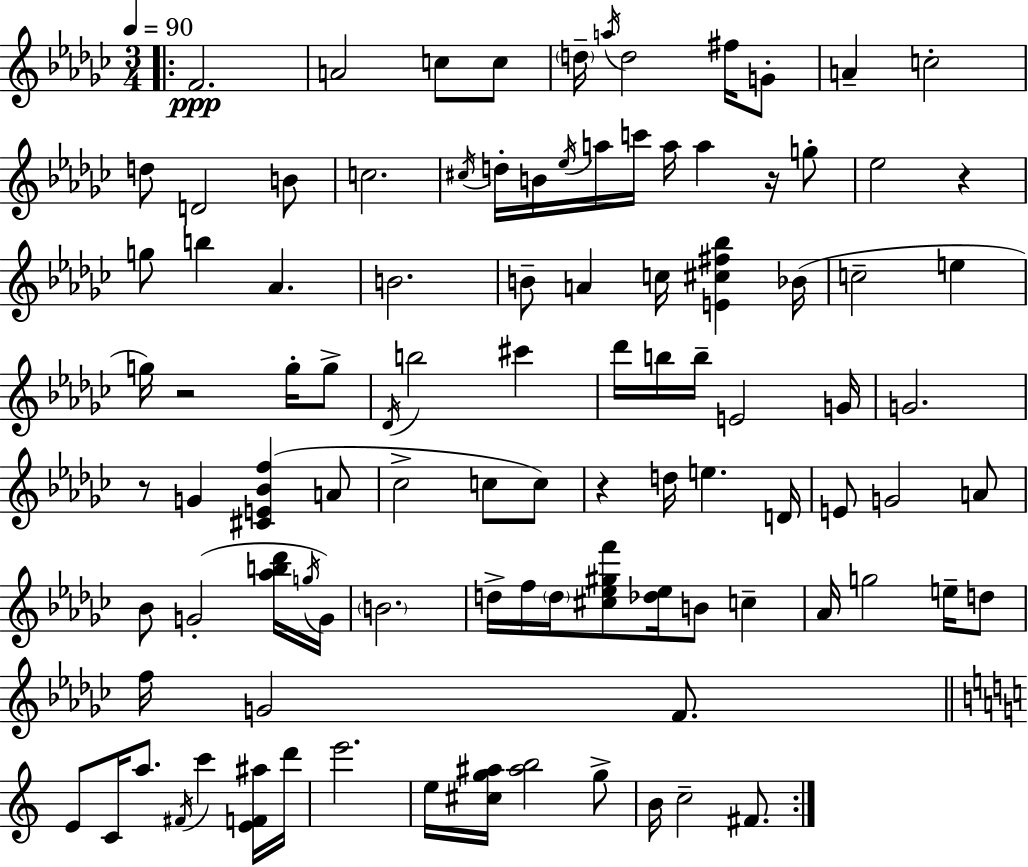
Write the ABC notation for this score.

X:1
T:
M:3/4
L:1/8
Q:1/4=90
K:Ebm
|: !ppp!F6 | =A4 =c =c | !tenuto!=d/2 {/=a/2} =d4 ^f/2 .=G | !tenuto!=A2 .=c4 |
=d =D4 =B | =c6 | {/^c/2} .=d/2 =B/2 {/e/2} =a/2 =c'/2 =a/2 =a2 z/2 .=g | e4 z2 |
=g =b2 A3 | =B6 | !tenuto!=B =A2 =c/2 [=E^c^f_b]2 (_B/2 | !tenuto!=c4 =e2 |
=g/2) z4 .=g/2 !accent!=g | {/D/2} =b4 ^c'2 | d'/2 =b/2 !tenuto!=b/2 =E4 =G/2 | =G6 |
z =G2 ([^C=EBf]2 =A | !accent!c4 =c =c) | z2 =d/2 =e3 =D/2 | =E =G4 =A |
B (.=G4 [a=bd']/2 {/=g/2} =G/2) | =B6 | !accent!=d/2 f/2 =d/2 [^ce^gf'] [_de]/2 =B !tenuto!=c2 | A/2 =g4 !tenuto!=e/2 =d |
f/2 =G4 F3/2 ||
K:C
E C/2 a3/2 {/^F/2} c'2 [E=F^a]/2 d'/2 | e'6 | e/2 [^cg^a]/2 [^ab]4 !accent!g | B/2 !tenuto!c4 ^F3/2 :|